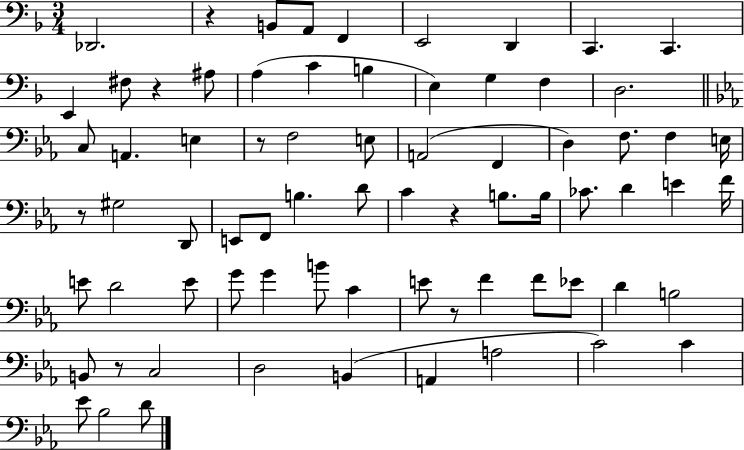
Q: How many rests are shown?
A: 7